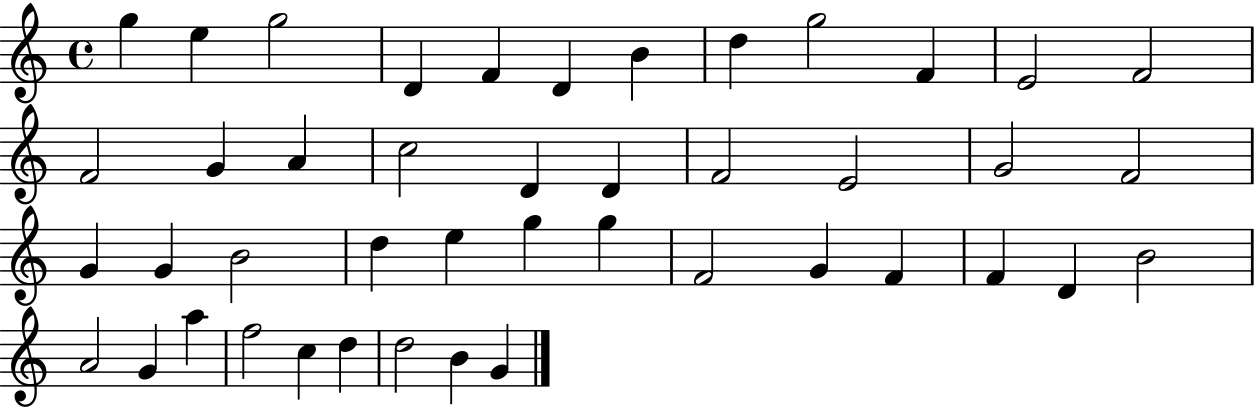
{
  \clef treble
  \time 4/4
  \defaultTimeSignature
  \key c \major
  g''4 e''4 g''2 | d'4 f'4 d'4 b'4 | d''4 g''2 f'4 | e'2 f'2 | \break f'2 g'4 a'4 | c''2 d'4 d'4 | f'2 e'2 | g'2 f'2 | \break g'4 g'4 b'2 | d''4 e''4 g''4 g''4 | f'2 g'4 f'4 | f'4 d'4 b'2 | \break a'2 g'4 a''4 | f''2 c''4 d''4 | d''2 b'4 g'4 | \bar "|."
}